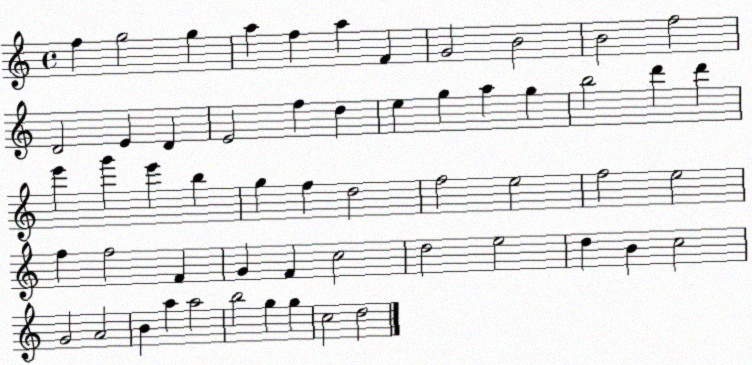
X:1
T:
M:C
L:1/8
K:C
f2 g4 g2 | a2 f2 a2 F2 | G4 B4 | B4 f4 |
D4 E2 D2 | E4 f2 d2 | e2 g2 a2 g2 | b4 d'2 d'2 |
e'2 g'2 e'2 b2 | g2 f2 d4 | f4 e4 | f4 e4 |
f2 f4 F2 | G2 F2 c4 | d4 e4 | d2 B2 c4 |
G4 A4 | B2 a2 a4 | b4 g2 g2 | c4 d4 |]